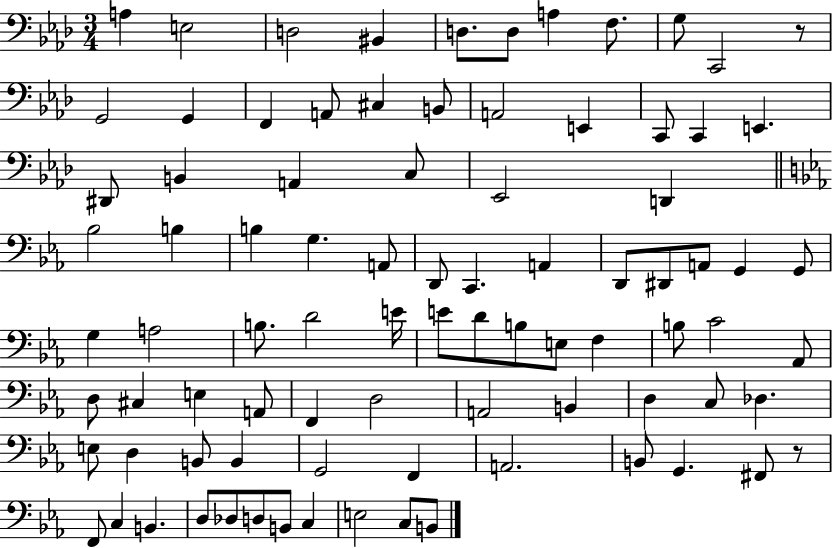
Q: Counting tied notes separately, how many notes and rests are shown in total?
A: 87